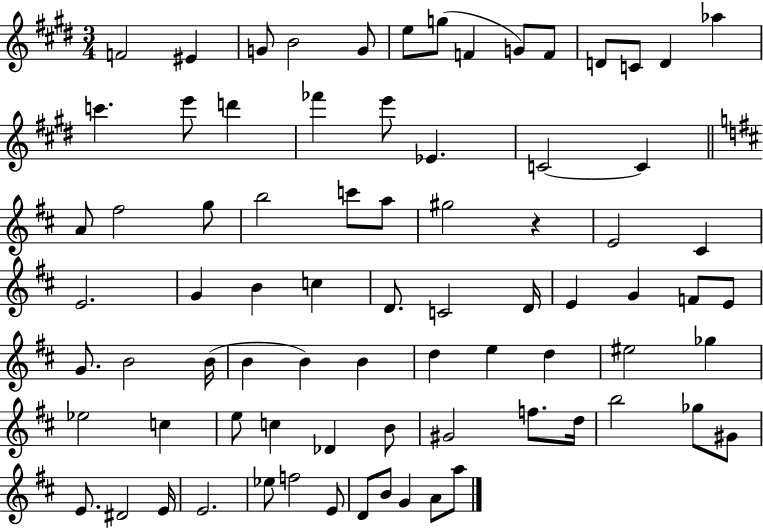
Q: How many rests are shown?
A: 1